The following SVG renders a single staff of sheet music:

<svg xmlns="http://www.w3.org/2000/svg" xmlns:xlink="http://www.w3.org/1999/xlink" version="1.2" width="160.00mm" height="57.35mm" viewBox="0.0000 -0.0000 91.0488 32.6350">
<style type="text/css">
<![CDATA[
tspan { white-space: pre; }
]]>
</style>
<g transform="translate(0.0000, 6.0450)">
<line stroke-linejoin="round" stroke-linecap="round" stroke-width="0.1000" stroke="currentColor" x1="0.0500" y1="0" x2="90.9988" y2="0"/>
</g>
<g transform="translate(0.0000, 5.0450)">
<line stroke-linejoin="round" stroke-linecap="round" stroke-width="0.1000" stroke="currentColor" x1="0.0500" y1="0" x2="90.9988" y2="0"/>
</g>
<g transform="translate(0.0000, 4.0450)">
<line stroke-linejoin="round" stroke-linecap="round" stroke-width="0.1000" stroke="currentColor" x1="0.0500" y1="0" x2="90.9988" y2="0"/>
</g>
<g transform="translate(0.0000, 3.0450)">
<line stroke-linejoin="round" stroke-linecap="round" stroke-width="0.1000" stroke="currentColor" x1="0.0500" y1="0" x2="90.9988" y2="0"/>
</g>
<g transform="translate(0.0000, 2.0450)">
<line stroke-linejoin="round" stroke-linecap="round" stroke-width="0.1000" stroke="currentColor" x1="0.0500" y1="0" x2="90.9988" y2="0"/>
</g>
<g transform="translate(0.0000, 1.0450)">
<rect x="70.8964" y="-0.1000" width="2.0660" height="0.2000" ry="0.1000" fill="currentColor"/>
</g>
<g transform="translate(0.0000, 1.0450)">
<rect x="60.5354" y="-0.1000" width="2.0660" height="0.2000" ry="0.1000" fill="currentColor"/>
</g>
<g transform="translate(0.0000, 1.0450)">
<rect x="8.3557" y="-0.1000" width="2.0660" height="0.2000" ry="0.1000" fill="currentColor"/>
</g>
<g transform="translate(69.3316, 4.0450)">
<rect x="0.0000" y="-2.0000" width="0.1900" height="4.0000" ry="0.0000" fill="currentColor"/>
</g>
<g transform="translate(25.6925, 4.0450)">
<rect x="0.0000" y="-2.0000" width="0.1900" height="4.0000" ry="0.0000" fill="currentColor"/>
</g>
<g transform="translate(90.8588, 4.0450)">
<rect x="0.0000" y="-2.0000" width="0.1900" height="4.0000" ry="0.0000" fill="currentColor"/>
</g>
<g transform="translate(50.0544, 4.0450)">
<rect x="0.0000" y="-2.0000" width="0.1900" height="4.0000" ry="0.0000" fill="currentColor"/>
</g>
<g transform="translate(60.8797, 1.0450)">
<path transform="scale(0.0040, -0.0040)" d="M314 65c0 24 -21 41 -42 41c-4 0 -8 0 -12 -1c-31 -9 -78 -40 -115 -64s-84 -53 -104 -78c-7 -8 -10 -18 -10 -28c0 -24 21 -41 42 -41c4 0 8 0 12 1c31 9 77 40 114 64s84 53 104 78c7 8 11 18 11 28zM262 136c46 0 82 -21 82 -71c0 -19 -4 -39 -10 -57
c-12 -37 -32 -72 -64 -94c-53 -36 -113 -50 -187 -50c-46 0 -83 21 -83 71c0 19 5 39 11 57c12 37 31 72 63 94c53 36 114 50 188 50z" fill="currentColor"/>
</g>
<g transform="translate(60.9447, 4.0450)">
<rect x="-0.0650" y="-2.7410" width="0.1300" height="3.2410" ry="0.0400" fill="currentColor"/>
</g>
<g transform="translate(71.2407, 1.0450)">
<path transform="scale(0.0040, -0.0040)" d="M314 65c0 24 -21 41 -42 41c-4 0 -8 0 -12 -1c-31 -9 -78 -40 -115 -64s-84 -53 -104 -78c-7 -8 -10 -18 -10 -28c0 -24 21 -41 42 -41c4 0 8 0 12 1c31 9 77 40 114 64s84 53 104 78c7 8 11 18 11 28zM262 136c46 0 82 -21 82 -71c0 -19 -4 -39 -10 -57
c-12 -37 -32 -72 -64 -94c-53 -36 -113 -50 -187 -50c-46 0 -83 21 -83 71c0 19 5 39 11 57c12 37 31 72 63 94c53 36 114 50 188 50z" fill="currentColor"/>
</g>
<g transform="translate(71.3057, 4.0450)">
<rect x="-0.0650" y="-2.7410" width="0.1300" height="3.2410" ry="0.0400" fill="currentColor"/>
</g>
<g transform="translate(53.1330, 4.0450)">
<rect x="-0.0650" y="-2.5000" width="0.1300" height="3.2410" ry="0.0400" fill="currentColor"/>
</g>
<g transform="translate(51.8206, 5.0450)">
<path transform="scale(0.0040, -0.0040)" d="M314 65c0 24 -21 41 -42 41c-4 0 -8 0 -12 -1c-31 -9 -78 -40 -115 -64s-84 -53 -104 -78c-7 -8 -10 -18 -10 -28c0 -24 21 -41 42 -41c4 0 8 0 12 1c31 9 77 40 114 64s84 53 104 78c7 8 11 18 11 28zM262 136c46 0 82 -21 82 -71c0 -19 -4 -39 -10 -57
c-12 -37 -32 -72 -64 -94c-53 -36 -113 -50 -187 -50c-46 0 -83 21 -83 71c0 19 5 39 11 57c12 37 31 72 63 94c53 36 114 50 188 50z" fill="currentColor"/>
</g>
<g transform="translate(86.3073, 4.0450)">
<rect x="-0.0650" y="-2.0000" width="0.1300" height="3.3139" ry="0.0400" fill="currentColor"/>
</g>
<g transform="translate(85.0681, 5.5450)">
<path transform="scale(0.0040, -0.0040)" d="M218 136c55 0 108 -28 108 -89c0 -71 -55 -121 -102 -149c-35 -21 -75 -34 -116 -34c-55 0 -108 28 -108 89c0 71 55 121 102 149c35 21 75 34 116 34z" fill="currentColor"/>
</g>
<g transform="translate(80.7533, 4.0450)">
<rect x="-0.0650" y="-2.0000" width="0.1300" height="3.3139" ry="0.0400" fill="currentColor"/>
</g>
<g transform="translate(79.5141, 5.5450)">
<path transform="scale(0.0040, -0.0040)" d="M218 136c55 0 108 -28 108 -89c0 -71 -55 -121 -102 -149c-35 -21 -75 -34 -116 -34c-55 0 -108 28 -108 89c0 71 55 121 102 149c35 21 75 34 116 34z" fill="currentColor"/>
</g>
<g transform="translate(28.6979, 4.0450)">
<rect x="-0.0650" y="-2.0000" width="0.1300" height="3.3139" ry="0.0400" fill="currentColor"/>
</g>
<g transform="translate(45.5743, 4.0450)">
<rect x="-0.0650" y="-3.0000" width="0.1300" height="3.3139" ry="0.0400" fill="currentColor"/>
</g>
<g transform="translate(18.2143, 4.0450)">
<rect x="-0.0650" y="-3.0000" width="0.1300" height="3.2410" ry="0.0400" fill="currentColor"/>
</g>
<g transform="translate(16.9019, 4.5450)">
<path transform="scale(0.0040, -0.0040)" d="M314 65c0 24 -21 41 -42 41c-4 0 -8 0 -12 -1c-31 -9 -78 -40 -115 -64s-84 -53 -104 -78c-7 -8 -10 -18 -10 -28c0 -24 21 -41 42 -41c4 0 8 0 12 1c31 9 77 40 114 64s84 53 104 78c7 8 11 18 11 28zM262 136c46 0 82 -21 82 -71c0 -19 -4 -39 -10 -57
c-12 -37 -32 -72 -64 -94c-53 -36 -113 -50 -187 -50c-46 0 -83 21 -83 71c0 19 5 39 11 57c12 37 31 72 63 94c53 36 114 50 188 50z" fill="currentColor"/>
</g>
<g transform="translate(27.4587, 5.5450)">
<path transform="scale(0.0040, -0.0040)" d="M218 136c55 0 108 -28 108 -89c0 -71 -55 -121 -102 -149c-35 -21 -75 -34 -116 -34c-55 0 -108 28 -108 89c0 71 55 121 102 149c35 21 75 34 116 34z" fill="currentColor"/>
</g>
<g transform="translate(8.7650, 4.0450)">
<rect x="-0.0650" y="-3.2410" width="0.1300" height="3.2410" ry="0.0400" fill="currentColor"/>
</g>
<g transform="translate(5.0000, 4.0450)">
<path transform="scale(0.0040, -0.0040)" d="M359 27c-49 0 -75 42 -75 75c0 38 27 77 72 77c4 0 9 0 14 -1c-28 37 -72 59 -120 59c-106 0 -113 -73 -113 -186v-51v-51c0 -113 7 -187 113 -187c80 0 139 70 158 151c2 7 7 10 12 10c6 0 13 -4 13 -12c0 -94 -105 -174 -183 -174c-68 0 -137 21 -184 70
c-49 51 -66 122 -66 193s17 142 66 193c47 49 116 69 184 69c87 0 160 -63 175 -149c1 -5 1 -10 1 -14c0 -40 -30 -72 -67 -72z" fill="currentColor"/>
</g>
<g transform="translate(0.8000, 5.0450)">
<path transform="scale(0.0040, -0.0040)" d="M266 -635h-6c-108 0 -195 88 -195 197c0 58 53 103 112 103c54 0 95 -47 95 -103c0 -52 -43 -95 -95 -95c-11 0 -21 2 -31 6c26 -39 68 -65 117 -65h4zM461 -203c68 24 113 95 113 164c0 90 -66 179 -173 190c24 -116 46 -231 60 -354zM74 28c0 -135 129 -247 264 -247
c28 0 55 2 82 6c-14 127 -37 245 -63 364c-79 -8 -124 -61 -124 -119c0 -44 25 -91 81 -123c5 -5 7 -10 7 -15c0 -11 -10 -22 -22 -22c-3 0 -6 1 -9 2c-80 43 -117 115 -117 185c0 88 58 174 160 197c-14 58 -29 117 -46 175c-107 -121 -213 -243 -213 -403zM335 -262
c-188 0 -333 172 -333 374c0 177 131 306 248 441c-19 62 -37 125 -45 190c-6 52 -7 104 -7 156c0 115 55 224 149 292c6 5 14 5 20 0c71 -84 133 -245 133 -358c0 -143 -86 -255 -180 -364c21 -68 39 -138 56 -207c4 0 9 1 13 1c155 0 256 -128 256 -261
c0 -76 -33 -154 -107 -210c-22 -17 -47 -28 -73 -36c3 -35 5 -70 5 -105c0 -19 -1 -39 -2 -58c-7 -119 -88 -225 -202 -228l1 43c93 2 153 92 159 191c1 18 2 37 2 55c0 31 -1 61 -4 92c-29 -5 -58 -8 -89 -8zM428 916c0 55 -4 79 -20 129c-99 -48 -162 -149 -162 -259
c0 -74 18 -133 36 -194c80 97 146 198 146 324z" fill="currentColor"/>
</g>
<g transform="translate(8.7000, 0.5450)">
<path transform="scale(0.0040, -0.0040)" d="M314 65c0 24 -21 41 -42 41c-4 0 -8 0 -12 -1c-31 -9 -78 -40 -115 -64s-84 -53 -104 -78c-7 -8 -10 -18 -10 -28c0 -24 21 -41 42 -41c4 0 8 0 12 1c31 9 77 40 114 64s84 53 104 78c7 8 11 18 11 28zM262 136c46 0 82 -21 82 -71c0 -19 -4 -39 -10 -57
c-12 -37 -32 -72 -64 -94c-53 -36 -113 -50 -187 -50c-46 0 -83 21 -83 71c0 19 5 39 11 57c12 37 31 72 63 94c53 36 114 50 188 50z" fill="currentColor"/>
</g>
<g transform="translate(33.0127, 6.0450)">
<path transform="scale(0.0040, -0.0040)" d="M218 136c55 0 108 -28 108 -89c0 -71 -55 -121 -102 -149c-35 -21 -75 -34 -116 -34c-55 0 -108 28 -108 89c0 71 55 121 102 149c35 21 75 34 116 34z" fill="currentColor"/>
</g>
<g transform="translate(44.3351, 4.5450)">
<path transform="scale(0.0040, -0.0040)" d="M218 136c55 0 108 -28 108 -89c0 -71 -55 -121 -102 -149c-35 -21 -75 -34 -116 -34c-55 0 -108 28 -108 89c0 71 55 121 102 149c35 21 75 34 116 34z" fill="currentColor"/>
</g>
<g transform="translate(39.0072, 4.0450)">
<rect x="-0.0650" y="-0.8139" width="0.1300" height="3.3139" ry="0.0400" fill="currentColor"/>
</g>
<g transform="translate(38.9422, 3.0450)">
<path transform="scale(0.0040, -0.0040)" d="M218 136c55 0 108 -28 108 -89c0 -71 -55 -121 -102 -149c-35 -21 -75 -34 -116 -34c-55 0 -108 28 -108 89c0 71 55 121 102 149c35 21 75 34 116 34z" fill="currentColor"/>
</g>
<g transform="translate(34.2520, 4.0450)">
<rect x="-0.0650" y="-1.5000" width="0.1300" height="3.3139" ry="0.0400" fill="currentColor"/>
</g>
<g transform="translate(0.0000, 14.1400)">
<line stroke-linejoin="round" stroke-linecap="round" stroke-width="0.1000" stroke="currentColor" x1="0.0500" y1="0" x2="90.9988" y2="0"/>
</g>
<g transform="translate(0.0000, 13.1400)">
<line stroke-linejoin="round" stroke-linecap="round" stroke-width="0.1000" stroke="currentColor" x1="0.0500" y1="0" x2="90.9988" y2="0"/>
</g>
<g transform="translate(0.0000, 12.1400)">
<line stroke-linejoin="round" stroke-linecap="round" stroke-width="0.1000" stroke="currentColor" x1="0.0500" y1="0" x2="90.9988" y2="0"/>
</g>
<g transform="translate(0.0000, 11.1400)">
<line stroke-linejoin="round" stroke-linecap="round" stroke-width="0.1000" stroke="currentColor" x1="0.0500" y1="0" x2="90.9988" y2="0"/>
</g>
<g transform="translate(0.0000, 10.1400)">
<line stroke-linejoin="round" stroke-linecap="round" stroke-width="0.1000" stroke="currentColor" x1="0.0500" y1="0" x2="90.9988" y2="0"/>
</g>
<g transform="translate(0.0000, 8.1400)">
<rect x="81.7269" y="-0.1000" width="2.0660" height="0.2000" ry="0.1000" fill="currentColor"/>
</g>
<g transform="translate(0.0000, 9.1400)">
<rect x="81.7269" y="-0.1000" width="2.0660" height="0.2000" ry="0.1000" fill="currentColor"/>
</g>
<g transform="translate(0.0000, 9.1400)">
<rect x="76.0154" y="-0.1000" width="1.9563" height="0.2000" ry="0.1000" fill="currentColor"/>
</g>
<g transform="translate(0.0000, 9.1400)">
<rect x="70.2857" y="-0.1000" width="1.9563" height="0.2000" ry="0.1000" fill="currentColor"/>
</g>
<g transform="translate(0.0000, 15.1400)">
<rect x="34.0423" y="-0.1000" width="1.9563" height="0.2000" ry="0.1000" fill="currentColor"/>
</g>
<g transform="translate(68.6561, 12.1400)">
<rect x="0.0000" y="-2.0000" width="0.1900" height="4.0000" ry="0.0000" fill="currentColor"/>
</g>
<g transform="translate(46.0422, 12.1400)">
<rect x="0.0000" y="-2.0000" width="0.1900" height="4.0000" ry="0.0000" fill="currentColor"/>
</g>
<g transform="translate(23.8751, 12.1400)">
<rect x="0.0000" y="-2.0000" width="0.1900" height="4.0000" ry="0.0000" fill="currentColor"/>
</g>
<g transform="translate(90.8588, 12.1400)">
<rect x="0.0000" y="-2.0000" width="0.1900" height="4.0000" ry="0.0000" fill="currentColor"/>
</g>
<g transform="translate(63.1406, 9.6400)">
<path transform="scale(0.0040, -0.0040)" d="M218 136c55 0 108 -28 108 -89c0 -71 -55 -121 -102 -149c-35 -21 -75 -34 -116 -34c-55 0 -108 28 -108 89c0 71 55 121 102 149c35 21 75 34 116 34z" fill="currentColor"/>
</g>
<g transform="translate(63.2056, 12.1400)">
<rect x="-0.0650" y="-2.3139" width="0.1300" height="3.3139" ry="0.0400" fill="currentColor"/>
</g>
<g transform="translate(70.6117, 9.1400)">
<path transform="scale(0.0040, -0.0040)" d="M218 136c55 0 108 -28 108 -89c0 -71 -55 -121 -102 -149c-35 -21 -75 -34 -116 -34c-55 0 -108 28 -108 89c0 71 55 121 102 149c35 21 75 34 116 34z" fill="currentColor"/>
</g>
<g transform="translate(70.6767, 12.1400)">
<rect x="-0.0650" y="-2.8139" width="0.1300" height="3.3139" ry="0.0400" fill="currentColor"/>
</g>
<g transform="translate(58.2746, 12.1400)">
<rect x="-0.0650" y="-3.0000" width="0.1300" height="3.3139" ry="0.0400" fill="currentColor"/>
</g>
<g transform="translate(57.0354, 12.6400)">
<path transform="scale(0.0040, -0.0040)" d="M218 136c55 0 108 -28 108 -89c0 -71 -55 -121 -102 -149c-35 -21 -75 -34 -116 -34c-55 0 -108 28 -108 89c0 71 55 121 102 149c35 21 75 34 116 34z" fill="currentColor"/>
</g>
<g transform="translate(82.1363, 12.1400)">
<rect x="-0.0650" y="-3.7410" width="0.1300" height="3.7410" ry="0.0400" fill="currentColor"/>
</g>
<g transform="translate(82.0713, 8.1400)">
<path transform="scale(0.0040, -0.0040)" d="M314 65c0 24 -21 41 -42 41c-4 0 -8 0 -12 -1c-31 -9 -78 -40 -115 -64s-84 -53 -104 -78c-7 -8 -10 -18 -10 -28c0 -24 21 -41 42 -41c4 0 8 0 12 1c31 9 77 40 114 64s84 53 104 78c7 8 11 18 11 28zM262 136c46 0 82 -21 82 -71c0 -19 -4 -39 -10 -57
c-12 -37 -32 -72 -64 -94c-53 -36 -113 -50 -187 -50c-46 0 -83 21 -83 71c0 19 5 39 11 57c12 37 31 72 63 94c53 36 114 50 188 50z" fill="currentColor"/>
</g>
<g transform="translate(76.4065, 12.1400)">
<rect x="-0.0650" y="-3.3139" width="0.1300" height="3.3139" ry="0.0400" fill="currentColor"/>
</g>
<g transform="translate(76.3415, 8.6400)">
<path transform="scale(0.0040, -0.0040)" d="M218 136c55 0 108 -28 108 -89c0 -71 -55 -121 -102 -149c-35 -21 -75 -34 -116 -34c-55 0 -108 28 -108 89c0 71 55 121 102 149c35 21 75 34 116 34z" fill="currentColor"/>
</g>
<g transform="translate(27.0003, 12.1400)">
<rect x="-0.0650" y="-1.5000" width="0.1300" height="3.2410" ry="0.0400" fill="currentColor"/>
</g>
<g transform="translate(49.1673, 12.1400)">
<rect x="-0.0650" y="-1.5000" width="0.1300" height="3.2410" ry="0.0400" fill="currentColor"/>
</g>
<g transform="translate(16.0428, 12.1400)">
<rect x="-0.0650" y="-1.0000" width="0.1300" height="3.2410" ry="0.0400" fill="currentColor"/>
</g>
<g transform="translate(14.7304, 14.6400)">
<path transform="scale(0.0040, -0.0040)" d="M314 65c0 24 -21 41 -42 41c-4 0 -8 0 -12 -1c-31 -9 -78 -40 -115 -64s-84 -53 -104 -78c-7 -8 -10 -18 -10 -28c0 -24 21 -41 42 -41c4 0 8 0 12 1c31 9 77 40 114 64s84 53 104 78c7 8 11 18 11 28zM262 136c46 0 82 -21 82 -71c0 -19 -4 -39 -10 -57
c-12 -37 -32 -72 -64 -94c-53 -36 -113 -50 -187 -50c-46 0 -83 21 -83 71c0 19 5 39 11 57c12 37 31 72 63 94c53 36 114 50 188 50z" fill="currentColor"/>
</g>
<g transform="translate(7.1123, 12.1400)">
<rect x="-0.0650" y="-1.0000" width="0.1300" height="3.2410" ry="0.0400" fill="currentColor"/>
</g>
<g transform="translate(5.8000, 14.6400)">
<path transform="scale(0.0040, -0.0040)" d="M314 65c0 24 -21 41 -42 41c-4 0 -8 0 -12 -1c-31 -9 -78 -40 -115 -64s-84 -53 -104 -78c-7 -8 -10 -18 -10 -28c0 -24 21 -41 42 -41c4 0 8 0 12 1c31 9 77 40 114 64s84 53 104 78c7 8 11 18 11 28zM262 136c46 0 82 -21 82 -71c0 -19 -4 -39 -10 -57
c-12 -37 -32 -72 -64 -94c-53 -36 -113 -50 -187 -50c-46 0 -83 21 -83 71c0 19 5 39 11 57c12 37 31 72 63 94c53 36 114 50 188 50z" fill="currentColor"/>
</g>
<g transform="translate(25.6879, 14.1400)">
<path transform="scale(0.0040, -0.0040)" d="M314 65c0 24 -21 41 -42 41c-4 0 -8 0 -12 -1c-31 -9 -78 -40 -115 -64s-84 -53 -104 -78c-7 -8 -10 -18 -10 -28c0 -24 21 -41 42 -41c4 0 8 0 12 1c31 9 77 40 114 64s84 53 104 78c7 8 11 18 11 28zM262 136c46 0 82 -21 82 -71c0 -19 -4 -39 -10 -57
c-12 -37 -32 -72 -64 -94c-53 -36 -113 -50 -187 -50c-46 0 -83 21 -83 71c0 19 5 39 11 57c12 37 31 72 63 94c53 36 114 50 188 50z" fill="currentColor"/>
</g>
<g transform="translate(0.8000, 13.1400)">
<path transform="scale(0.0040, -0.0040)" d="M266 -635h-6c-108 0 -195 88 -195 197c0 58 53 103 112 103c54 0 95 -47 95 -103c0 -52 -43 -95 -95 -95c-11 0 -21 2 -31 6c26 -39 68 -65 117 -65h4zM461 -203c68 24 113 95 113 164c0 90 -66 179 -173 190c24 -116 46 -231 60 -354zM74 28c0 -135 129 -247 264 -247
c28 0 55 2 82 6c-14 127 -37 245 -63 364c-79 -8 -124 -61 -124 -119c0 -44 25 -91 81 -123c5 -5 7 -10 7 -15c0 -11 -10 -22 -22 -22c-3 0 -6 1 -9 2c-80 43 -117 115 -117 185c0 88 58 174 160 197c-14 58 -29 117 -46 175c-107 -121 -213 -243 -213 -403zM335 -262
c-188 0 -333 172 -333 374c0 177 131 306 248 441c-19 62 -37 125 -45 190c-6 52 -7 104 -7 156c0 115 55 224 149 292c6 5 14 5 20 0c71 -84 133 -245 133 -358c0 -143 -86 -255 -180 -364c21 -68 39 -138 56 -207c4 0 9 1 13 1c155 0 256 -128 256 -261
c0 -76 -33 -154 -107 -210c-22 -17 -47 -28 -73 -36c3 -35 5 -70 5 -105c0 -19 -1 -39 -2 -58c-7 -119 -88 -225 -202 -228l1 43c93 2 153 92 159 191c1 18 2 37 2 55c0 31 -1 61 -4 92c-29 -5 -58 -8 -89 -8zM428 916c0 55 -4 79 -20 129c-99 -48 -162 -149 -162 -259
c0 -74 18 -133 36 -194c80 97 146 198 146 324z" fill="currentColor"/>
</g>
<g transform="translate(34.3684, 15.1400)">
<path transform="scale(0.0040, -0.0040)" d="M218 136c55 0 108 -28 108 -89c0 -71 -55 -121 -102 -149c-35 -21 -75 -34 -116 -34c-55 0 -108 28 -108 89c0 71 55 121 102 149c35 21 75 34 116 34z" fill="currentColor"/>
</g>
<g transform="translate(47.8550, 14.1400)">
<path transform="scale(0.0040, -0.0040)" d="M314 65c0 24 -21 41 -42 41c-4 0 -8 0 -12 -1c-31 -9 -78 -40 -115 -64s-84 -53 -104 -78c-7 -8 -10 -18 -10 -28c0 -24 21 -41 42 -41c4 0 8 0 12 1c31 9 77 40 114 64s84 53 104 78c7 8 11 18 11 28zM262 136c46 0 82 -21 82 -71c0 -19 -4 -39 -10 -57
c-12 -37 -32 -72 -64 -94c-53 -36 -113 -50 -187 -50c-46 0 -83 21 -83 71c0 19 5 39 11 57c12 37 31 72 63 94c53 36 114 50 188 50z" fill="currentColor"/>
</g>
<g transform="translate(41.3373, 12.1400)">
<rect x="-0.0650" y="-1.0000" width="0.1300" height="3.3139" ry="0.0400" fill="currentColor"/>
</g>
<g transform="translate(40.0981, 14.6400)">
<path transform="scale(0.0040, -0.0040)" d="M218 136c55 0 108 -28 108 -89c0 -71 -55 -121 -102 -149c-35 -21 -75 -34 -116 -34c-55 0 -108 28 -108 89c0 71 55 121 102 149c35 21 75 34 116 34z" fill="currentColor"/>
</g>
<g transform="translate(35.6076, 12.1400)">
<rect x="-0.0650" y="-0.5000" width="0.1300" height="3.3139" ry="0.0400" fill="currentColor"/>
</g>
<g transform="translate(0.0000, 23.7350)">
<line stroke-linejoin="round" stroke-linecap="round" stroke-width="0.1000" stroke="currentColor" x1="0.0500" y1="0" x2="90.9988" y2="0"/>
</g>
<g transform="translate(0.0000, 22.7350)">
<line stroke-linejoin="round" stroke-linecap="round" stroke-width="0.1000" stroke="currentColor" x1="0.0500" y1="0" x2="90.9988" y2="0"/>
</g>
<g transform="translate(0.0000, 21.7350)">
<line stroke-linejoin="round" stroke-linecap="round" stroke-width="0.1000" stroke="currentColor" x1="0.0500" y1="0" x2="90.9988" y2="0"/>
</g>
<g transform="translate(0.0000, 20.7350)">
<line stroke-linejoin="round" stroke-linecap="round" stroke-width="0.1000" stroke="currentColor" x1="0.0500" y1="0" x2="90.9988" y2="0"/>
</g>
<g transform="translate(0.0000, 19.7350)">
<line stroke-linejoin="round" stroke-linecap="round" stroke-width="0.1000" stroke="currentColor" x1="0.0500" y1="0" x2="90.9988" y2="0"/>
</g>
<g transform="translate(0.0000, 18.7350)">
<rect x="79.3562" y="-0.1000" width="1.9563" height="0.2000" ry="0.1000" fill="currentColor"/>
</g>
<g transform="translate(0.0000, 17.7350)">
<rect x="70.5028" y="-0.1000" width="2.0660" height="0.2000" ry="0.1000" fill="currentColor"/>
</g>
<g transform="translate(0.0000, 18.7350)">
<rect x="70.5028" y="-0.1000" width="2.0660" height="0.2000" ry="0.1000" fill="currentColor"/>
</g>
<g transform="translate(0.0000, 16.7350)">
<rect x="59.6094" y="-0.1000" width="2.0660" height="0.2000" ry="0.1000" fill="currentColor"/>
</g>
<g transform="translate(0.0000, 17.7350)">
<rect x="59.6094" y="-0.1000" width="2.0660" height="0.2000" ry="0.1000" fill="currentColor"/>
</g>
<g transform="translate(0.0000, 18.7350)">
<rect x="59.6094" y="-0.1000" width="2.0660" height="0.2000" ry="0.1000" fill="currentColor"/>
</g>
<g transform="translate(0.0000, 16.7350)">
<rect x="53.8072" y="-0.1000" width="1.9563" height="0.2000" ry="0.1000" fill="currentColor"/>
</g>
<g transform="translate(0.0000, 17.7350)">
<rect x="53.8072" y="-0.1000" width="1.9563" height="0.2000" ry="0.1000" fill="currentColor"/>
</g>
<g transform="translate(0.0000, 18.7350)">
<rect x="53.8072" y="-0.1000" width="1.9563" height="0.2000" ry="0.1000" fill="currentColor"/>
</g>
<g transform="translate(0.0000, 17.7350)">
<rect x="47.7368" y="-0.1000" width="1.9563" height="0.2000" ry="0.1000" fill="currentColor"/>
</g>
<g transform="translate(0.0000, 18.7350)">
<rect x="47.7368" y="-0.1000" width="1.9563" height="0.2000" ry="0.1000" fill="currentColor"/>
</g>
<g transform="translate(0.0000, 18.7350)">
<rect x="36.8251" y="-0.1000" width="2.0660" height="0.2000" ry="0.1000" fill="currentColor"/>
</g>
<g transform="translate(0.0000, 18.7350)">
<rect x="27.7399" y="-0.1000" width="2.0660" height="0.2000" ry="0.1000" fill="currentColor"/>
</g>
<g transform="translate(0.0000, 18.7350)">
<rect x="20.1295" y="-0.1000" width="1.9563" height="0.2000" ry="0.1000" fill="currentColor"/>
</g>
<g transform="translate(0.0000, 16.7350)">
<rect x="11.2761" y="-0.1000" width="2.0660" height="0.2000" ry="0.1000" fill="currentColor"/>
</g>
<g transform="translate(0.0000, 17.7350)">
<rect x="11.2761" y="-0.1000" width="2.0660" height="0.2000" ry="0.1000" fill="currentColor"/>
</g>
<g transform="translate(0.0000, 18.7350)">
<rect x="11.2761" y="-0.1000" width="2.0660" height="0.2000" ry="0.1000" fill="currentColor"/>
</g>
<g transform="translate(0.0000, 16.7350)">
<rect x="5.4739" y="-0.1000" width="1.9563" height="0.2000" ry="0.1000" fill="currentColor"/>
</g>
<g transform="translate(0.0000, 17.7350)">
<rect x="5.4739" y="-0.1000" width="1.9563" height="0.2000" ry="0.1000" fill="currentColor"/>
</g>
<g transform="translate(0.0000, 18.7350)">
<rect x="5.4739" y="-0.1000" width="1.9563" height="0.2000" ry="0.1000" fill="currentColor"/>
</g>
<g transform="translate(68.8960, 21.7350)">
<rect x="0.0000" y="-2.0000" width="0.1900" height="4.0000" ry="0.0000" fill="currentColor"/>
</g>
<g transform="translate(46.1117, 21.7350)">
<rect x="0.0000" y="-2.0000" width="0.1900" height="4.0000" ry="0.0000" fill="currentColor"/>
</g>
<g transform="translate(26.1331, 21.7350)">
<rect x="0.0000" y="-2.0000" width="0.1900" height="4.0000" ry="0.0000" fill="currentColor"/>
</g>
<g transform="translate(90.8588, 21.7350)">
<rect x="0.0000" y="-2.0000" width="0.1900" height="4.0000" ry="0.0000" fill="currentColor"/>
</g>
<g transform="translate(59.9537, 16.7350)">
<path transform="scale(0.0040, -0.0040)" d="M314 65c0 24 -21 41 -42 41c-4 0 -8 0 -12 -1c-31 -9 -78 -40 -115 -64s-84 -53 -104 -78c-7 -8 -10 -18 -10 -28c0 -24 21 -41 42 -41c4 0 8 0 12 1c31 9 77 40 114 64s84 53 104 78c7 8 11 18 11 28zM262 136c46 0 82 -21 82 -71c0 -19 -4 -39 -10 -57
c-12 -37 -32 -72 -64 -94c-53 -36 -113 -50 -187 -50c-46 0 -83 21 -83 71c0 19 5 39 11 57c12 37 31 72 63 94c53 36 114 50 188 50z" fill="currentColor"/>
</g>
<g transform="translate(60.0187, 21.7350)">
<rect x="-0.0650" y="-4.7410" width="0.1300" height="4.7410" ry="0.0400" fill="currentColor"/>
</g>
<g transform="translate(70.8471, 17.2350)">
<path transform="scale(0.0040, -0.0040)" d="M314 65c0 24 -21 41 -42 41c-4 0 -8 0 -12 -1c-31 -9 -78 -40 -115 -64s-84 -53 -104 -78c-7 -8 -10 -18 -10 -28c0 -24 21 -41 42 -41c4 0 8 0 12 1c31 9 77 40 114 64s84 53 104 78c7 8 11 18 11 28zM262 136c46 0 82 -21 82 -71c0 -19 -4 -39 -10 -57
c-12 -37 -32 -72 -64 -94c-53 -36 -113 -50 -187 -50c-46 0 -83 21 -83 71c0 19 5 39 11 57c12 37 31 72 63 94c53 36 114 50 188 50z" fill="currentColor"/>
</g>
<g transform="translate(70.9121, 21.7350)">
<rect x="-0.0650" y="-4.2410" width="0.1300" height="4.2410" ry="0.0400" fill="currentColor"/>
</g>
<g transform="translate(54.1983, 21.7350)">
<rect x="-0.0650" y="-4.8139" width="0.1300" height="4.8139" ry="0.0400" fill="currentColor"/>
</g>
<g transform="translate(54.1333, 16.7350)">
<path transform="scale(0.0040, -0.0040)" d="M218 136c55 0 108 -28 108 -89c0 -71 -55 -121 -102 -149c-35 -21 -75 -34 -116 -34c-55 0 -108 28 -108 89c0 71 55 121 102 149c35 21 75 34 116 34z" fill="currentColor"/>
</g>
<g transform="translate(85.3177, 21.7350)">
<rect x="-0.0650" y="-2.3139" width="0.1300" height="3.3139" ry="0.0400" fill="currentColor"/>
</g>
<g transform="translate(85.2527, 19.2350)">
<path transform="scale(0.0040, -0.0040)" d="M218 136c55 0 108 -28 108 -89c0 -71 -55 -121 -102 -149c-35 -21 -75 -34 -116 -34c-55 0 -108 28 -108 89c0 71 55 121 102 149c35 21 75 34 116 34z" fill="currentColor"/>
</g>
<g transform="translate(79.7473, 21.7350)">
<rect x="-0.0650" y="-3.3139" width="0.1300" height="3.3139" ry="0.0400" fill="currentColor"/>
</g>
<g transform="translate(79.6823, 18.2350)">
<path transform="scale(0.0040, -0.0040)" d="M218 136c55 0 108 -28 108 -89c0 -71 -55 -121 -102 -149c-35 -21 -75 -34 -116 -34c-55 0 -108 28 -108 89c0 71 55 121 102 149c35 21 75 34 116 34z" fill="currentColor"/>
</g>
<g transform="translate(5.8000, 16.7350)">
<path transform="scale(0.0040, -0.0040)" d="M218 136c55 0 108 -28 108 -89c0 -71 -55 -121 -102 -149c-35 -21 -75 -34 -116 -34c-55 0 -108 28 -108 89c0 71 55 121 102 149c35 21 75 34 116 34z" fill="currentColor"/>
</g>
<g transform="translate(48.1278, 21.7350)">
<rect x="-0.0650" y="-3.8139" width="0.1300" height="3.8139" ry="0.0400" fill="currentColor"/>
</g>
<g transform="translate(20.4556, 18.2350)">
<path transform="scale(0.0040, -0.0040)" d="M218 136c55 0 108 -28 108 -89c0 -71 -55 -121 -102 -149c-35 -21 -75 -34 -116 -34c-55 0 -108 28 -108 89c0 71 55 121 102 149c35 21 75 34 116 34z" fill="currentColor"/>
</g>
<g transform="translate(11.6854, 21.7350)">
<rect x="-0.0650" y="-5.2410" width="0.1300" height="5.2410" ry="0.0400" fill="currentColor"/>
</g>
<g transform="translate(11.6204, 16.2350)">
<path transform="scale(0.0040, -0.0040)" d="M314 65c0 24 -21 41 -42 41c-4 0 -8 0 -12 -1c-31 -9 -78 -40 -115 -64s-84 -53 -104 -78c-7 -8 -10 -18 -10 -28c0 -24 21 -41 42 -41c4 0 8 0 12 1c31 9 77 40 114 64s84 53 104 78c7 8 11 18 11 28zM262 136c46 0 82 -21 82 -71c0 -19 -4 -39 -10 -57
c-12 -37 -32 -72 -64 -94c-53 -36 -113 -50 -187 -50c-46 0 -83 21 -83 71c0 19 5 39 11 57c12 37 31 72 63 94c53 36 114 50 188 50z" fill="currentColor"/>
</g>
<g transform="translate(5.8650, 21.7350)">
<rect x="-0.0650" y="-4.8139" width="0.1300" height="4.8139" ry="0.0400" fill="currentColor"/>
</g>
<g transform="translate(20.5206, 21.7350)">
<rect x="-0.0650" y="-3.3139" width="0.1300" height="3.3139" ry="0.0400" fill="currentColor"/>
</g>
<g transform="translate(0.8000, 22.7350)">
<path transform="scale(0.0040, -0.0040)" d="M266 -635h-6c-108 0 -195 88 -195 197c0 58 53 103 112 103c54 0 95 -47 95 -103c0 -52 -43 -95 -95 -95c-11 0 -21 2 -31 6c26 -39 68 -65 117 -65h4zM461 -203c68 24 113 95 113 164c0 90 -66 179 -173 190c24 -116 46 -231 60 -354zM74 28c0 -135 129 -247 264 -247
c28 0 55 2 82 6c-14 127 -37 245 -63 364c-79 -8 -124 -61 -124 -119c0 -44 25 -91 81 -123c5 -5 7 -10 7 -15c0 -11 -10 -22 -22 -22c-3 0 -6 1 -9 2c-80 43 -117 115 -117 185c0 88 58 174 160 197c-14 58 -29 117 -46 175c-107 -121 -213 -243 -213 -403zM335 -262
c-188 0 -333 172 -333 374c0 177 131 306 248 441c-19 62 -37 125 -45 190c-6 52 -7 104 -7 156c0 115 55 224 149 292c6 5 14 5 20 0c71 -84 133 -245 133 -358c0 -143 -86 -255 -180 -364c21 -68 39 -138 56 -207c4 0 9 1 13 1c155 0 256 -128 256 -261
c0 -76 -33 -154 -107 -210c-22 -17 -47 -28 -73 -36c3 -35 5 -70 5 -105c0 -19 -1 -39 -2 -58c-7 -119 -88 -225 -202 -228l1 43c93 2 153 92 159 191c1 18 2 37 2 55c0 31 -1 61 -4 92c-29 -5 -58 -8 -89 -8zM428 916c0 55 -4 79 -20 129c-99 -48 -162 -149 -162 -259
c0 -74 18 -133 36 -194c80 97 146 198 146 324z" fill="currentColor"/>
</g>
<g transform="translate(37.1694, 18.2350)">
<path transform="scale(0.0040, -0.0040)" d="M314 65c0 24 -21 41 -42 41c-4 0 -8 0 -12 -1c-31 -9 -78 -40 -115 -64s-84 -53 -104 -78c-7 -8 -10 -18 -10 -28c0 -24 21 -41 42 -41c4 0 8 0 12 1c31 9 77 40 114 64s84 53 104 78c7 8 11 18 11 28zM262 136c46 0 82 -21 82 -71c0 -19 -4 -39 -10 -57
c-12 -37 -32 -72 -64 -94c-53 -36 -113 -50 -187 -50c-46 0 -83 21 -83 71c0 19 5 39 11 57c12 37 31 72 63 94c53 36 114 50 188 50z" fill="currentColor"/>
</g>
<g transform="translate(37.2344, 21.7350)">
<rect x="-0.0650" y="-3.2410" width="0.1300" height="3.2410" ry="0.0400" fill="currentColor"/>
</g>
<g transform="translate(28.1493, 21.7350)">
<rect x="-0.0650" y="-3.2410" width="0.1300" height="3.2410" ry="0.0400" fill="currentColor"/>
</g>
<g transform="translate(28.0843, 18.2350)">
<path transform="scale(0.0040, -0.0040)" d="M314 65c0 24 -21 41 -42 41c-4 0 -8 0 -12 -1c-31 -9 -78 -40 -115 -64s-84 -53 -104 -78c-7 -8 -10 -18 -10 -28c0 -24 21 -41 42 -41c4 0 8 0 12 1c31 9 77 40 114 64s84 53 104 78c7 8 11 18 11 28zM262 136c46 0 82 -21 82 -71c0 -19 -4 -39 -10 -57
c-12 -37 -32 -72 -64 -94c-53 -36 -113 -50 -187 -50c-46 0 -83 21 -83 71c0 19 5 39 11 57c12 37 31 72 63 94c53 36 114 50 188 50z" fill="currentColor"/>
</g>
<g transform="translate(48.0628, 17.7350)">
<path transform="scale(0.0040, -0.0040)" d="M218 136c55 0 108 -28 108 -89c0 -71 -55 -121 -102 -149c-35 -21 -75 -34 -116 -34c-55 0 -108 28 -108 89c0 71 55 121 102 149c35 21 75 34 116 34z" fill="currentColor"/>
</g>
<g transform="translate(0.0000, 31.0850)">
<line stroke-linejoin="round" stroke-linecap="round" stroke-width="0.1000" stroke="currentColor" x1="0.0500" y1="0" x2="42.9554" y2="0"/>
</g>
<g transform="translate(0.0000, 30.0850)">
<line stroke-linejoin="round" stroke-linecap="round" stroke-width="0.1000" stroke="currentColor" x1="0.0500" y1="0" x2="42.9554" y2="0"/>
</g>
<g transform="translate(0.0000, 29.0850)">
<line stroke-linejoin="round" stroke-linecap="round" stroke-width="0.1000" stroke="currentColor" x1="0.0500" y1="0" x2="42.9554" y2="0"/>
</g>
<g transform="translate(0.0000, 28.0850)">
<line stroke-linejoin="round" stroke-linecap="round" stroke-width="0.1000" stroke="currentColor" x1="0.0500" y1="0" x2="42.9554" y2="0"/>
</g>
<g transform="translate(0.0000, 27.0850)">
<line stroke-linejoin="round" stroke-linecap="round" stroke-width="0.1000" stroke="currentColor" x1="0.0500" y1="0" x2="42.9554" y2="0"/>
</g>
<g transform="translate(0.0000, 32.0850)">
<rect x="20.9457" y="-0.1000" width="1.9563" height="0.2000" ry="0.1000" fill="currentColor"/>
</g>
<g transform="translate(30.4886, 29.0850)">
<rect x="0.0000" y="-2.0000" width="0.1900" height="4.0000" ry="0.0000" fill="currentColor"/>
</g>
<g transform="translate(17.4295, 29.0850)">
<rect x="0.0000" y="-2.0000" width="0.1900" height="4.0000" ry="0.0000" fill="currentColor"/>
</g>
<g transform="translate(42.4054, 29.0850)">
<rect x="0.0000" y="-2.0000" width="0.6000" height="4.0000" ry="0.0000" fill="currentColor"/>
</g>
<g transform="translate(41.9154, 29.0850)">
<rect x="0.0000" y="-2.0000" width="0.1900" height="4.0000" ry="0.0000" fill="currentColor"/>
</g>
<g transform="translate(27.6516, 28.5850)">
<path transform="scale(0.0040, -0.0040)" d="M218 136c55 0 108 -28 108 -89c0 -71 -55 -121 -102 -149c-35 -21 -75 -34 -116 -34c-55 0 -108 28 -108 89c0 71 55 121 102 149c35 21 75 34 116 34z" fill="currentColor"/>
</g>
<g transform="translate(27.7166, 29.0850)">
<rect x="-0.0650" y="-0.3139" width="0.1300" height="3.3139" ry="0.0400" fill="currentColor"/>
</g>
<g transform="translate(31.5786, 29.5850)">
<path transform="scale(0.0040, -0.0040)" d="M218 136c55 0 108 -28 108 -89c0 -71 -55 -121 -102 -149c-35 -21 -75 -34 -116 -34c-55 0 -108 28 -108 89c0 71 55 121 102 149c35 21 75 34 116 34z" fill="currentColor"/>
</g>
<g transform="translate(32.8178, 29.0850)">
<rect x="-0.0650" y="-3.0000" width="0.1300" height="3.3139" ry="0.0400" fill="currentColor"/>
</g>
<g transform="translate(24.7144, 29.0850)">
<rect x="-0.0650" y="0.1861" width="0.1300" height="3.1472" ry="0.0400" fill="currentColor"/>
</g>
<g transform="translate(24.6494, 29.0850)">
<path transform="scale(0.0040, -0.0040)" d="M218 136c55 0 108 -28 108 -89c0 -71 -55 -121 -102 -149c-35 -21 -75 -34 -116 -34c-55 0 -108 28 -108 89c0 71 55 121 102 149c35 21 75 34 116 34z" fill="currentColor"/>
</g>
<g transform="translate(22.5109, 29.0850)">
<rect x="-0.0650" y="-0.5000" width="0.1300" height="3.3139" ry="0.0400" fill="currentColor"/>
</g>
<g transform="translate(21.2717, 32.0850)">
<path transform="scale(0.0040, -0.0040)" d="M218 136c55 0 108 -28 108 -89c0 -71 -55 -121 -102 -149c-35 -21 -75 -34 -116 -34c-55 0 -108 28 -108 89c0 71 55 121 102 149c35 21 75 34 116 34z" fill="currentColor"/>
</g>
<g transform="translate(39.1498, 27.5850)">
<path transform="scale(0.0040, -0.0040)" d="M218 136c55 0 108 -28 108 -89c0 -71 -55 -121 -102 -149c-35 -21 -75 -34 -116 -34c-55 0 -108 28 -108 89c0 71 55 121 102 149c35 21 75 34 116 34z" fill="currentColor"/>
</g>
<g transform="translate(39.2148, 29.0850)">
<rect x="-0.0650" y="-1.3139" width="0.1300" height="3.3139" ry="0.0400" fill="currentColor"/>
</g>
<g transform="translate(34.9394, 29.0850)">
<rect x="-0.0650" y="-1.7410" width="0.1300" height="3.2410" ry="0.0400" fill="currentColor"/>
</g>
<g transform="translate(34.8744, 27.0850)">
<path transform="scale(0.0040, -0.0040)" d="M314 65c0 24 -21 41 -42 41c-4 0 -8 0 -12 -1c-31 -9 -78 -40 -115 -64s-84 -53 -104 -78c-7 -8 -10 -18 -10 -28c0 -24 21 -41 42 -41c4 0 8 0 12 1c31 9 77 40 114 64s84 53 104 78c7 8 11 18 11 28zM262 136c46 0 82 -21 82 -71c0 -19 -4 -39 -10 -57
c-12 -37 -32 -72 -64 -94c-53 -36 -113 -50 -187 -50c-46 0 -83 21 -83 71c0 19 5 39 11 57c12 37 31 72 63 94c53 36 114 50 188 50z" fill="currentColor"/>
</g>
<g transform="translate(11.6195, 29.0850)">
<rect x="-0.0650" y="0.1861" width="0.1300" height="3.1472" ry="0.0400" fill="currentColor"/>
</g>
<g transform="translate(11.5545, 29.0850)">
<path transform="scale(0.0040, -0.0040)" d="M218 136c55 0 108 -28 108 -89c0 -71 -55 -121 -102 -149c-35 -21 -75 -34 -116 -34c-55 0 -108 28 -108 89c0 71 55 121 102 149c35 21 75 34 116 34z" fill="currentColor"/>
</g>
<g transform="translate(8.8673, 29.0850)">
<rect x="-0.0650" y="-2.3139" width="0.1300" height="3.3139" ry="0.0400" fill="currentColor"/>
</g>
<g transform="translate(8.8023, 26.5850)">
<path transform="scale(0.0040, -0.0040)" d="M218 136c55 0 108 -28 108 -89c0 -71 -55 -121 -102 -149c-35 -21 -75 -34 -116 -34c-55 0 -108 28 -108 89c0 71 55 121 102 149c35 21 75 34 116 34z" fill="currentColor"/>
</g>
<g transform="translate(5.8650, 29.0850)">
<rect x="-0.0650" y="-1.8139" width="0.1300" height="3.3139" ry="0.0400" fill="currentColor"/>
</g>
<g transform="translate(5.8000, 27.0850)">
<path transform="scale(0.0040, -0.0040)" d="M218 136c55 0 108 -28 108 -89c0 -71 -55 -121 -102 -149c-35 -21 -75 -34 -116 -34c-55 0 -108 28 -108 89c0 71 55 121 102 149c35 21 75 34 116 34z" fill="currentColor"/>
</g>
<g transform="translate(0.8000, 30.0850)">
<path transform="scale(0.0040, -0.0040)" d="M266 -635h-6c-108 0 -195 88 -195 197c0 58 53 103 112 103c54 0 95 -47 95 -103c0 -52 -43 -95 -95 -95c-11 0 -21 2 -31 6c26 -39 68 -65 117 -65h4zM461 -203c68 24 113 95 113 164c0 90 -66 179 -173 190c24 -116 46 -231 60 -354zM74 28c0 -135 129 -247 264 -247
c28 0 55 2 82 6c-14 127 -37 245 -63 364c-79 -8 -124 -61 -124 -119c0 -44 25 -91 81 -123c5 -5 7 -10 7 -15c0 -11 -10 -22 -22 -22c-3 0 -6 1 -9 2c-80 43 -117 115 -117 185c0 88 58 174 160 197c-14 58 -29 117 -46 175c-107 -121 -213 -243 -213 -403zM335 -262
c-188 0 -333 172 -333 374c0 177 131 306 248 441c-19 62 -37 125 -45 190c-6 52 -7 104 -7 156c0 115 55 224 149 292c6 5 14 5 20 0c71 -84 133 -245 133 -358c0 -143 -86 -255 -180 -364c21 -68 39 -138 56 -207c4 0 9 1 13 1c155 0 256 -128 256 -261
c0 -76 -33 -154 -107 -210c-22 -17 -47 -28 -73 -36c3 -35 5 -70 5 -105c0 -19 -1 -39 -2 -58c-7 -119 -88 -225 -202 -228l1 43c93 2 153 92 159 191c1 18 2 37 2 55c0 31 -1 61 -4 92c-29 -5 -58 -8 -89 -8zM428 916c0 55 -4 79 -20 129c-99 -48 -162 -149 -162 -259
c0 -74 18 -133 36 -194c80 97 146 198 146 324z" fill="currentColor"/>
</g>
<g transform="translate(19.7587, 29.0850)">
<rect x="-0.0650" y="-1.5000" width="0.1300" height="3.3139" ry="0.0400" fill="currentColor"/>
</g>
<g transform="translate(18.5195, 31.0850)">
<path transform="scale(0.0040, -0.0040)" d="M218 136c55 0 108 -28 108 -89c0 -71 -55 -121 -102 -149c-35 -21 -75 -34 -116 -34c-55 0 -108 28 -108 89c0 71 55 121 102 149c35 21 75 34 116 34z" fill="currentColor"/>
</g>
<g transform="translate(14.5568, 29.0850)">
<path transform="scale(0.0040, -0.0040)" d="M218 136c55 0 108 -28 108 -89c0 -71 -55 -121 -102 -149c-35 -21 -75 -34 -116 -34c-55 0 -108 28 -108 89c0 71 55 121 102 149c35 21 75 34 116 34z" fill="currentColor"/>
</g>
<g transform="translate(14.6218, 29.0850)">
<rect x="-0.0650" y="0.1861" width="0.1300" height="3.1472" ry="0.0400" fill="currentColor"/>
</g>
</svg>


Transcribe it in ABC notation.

X:1
T:
M:C
L:1/8
K:C
b4 A4 | F2 E2 d2 A2 | G4 a4 | a4 F2 F2 |
D4 D4 | E4 C2 D2 | E4 A2 g2 | a2 b2 c'4 |
e'2 f'4 b2 | b4 b4 | c'2 e'2 e'4 | d'4 b2 g2 |
f2 g2 B2 B2 | E2 C2 B2 c2 | A2 f4 e2 |]